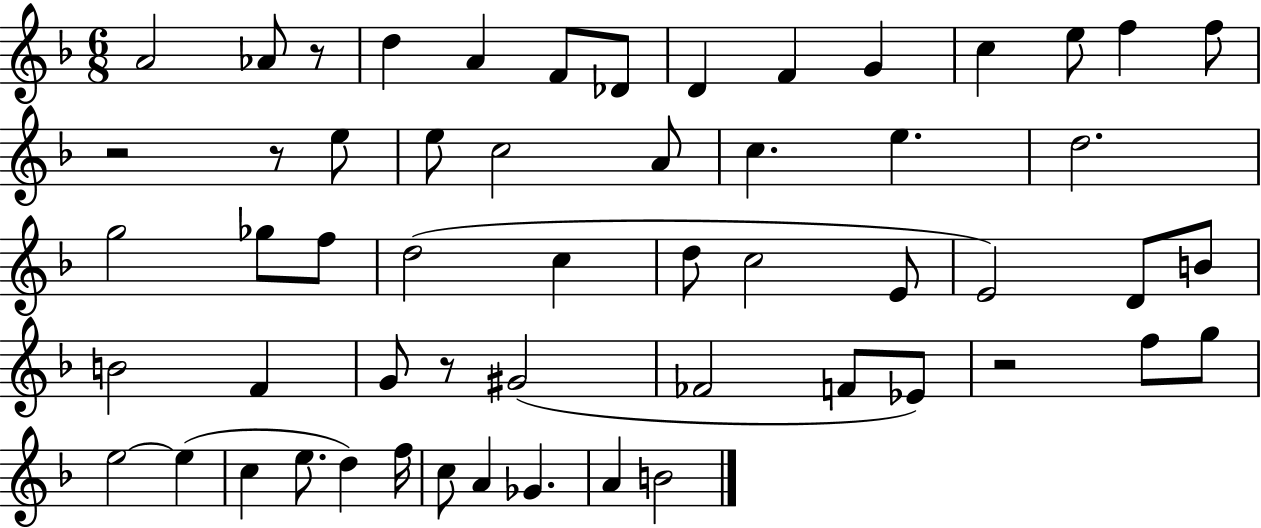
X:1
T:
M:6/8
L:1/8
K:F
A4 _A z | d2 A2 F _D | D2 F2 G2 | c2 e f2 f |
z4 z e | e c4 A | c3 e3 | d6 |
g4 _g f | (d4 c2 | d c4 E | E4) D =B |
=B4 F2 | G z (^G4 | _F4 =F _E) | z4 f g |
e4- (e2 | c2 e3/2 d2) f/2 | c A2 _G3 | A2 =B4 |]